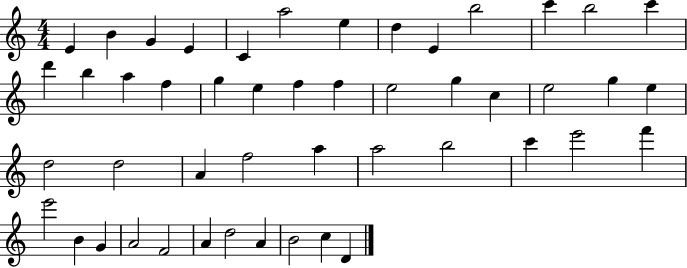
X:1
T:
M:4/4
L:1/8
K:C
E2 B2 G2 E2 | C2 a4 e2 | d2 E2 b4 | c'2 b4 c'2 |
d'2 b2 a2 f2 | g2 e2 f2 f2 | e4 g2 c2 | e4 g2 e2 |
d4 d4 | A2 f4 a2 | a4 b4 | c'2 e'4 f'2 |
e'4 B2 G2 | A4 F4 | A2 d4 A2 | B4 c2 D2 |]